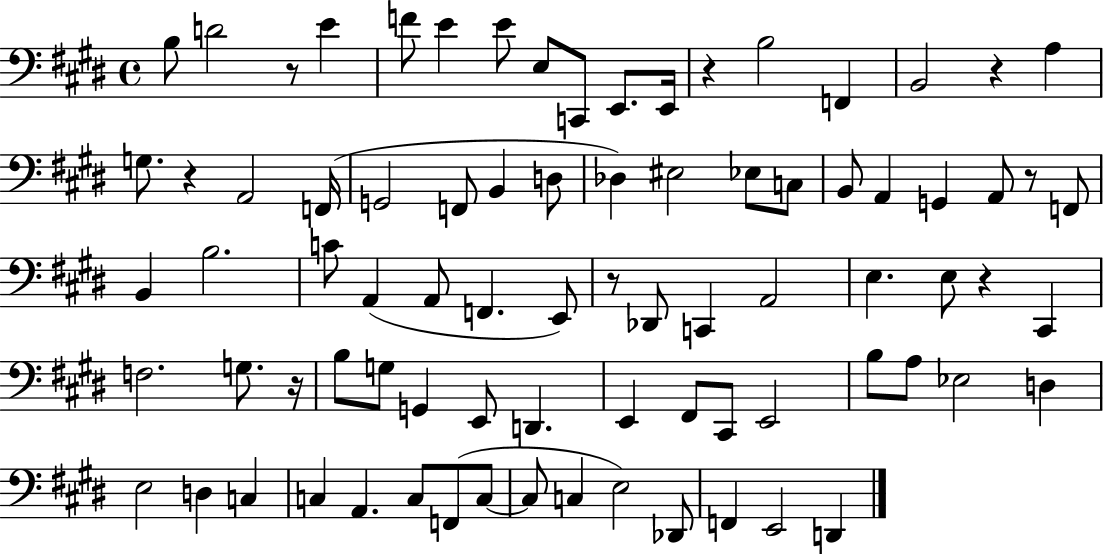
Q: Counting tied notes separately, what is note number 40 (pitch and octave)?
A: A2